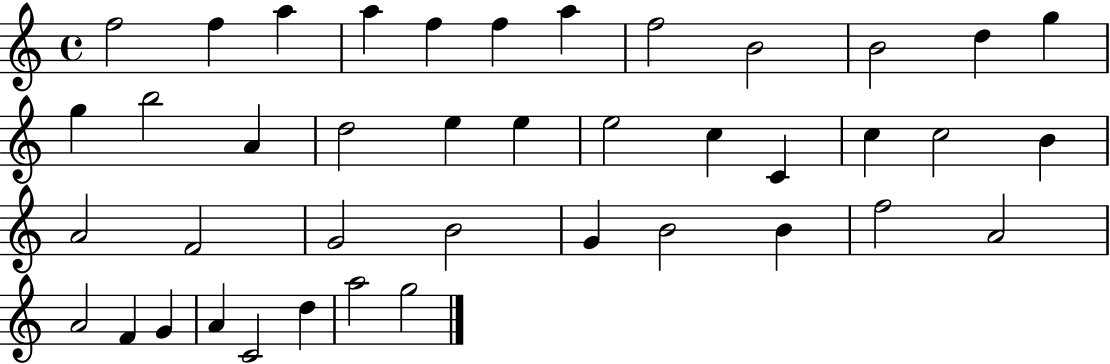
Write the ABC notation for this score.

X:1
T:
M:C
L:1/8
K:C
f4 f2 a2 | a2 f2 f2 a2 | f4 B4 | B4 d2 g2 |
g2 b4 A2 | d4 e2 e2 | e4 c2 C2 | c2 c4 B2 |
A4 F4 | G4 B4 | G2 B4 B2 | f4 A4 |
A4 F2 G2 | A2 C4 d2 | a4 g4 |]